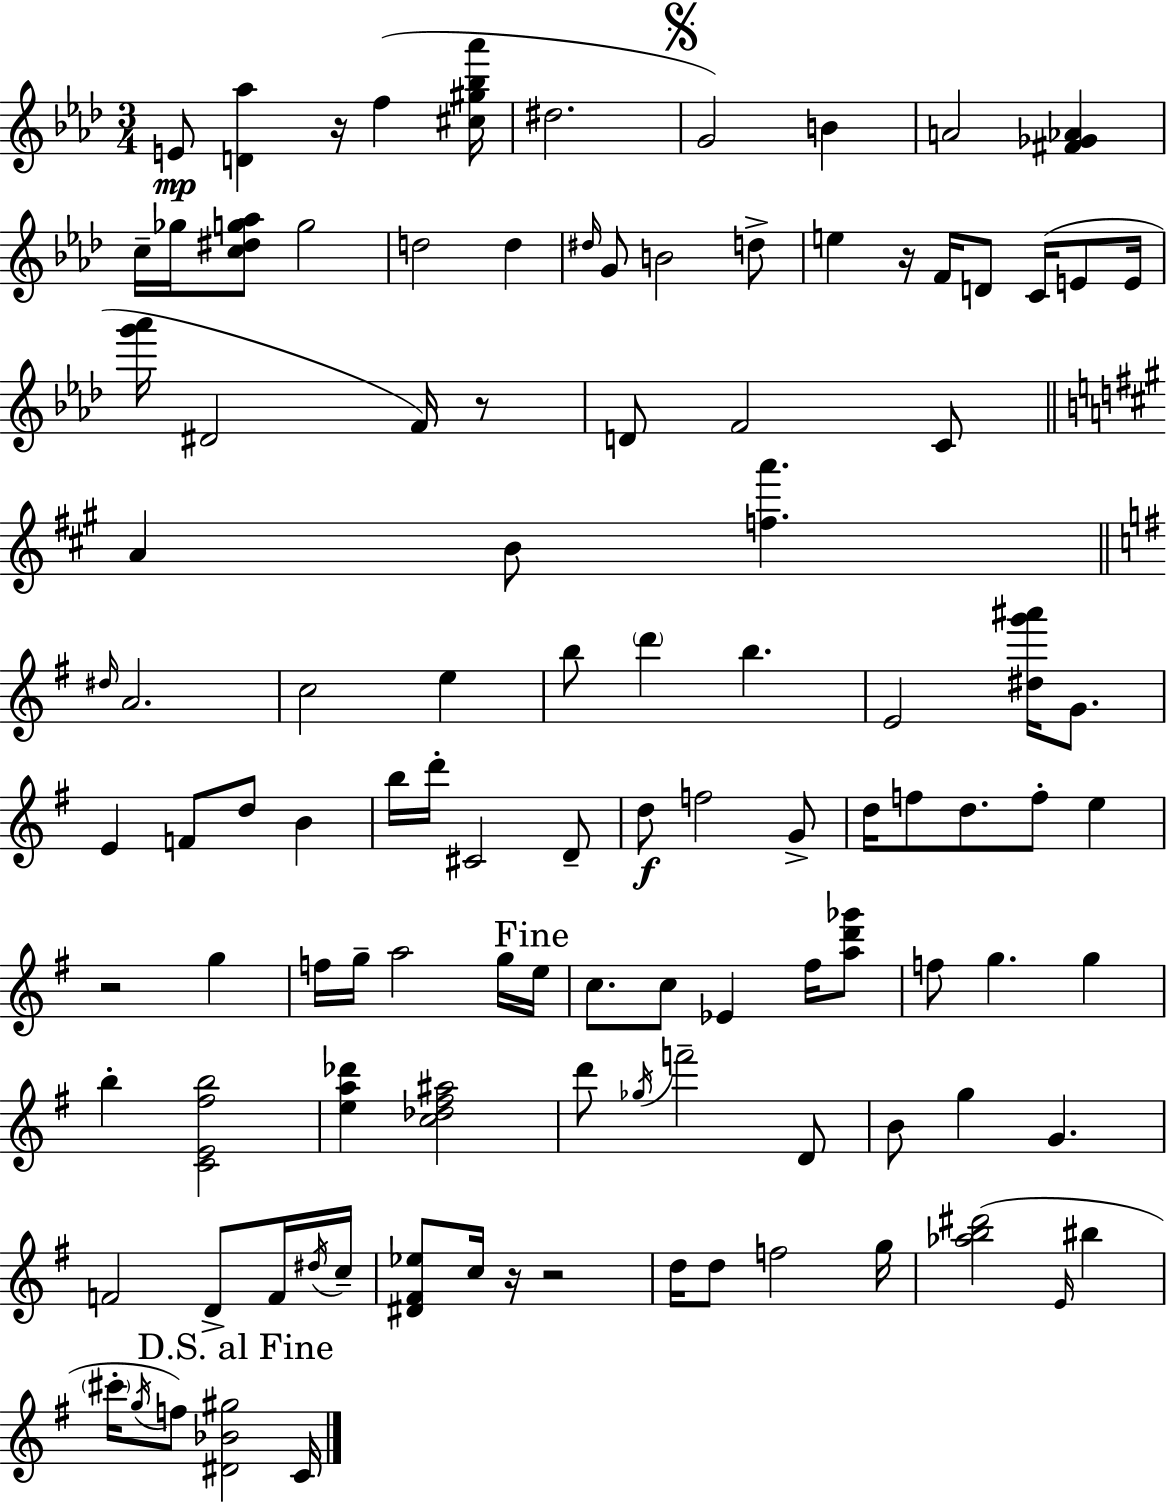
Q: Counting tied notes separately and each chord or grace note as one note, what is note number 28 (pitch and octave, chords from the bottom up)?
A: F4